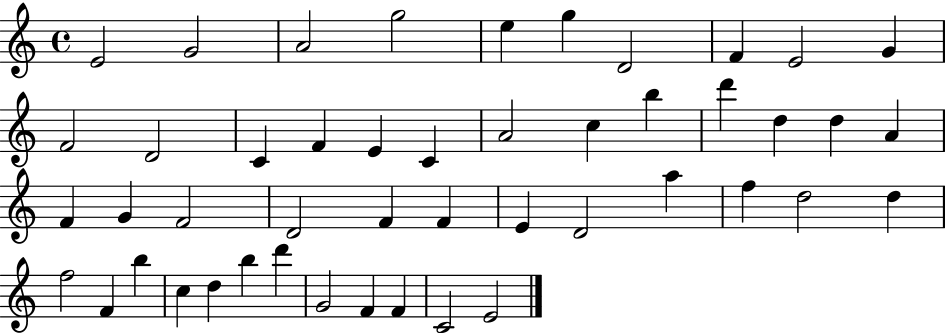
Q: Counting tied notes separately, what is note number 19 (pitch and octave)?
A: B5